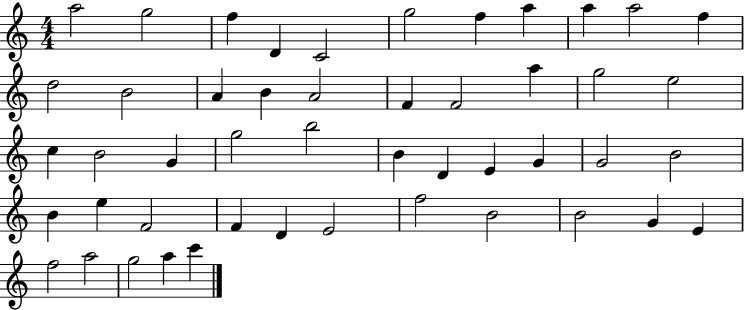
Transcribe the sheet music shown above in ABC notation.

X:1
T:
M:4/4
L:1/8
K:C
a4 g4 | f2 D2 C4 | g4 f2 a2 | a2 a4 f2 |
d4 B4 | A2 B2 A4 | F2 F4 a2 | g4 e4 |
c2 B4 G2 | g4 b4 | B2 D2 E2 G2 | G4 B4 |
B2 e2 F4 | F2 D2 E4 | f4 B4 | B4 G2 E2 |
f4 a4 | g4 a2 c'2 |]